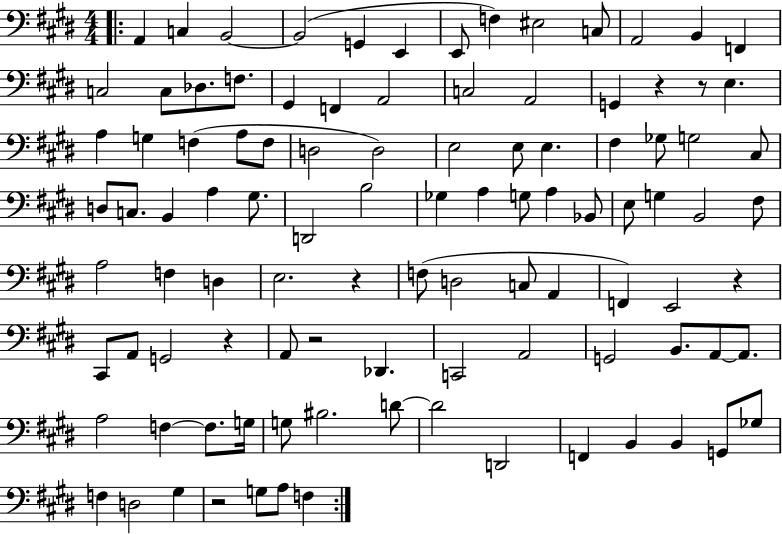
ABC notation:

X:1
T:
M:4/4
L:1/8
K:E clef=bass
|: A,,2 =C,2 B,,4- | (B,,4 =G,,2 E,,2 | E,, =F,2) ^E,4 =C, | A,,4 B,,2 =F,,2 |
=C,4 =C, _D,3/2 =F,3/2 | G,,2 =F,,2 A,,4 | =C,4 A,,4 | =G,,2 z2 z E,3 |
A,2 =G,2 (=F,2 A, =F, | =D,4 =D,4) | E,4 E, E,3 | F,2 _G, =G,4 C, |
=D, =C,3/2 B,,2 A,2 G,3/2 | =D,,4 B,4 | _G,2 A,2 =G, A,2 _B,, | E, =G,2 B,,4 F, |
A,4 =F,2 =D,2 | E,6 z2 | (=F, =D,4 =C, A,,2 | =F,,2) E,,4 z2 |
C,, A,, =G,,4 z2 | A,, z4 _D,,3 | =C,,4 A,,4 | =G,,4 B,,3/2 A,,- A,,3/2 |
A,4 =F,2- =F,3/2 =G,/2 | =G, ^B,6 =D- | =D4 =D,,4 | =F,,2 B,,2 B,,2 =G,, _G, |
=F,2 =D,4 G,2 | z4 =G, A, =F,2 :|